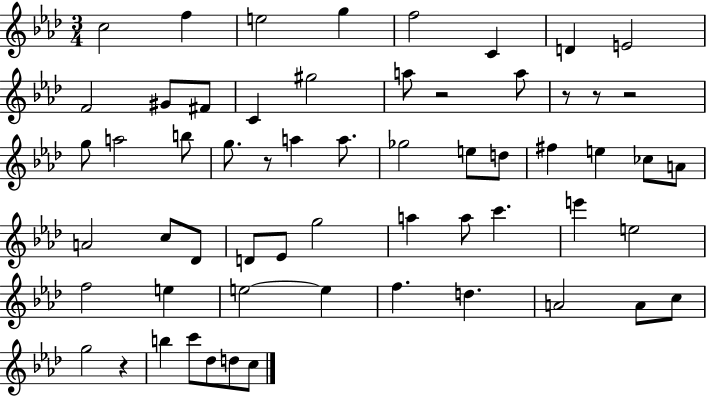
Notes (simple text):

C5/h F5/q E5/h G5/q F5/h C4/q D4/q E4/h F4/h G#4/e F#4/e C4/q G#5/h A5/e R/h A5/e R/e R/e R/h G5/e A5/h B5/e G5/e. R/e A5/q A5/e. Gb5/h E5/e D5/e F#5/q E5/q Cb5/e A4/e A4/h C5/e Db4/e D4/e Eb4/e G5/h A5/q A5/e C6/q. E6/q E5/h F5/h E5/q E5/h E5/q F5/q. D5/q. A4/h A4/e C5/e G5/h R/q B5/q C6/e Db5/e D5/e C5/e